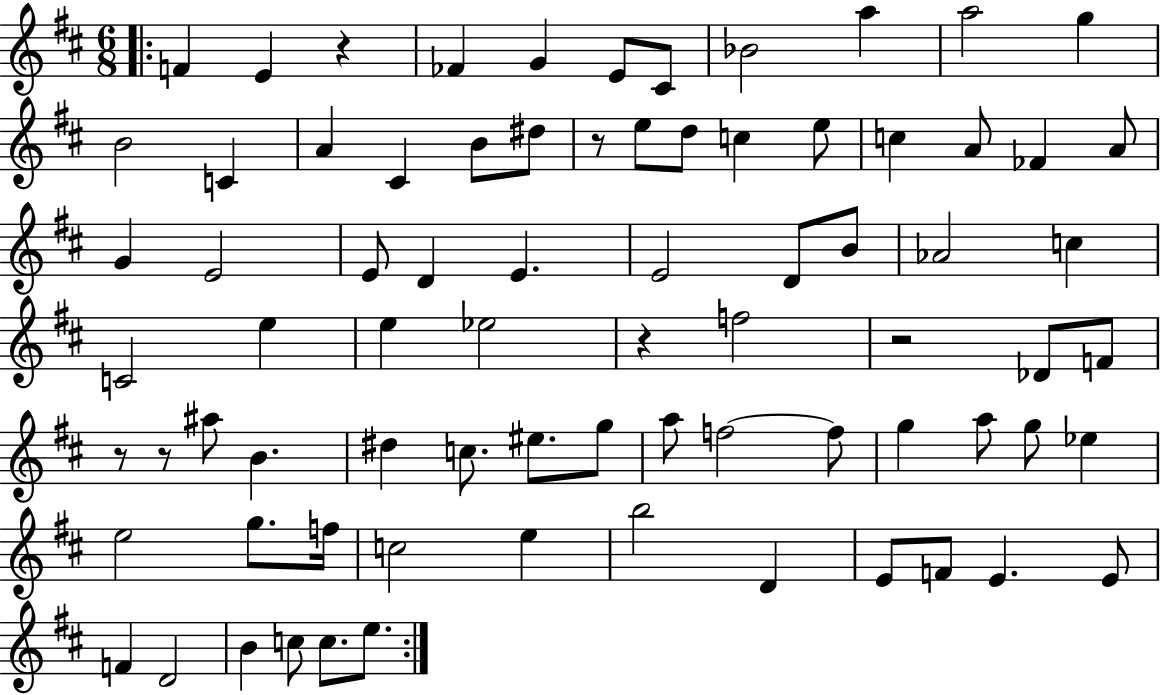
F4/q E4/q R/q Fb4/q G4/q E4/e C#4/e Bb4/h A5/q A5/h G5/q B4/h C4/q A4/q C#4/q B4/e D#5/e R/e E5/e D5/e C5/q E5/e C5/q A4/e Fb4/q A4/e G4/q E4/h E4/e D4/q E4/q. E4/h D4/e B4/e Ab4/h C5/q C4/h E5/q E5/q Eb5/h R/q F5/h R/h Db4/e F4/e R/e R/e A#5/e B4/q. D#5/q C5/e. E#5/e. G5/e A5/e F5/h F5/e G5/q A5/e G5/e Eb5/q E5/h G5/e. F5/s C5/h E5/q B5/h D4/q E4/e F4/e E4/q. E4/e F4/q D4/h B4/q C5/e C5/e. E5/e.